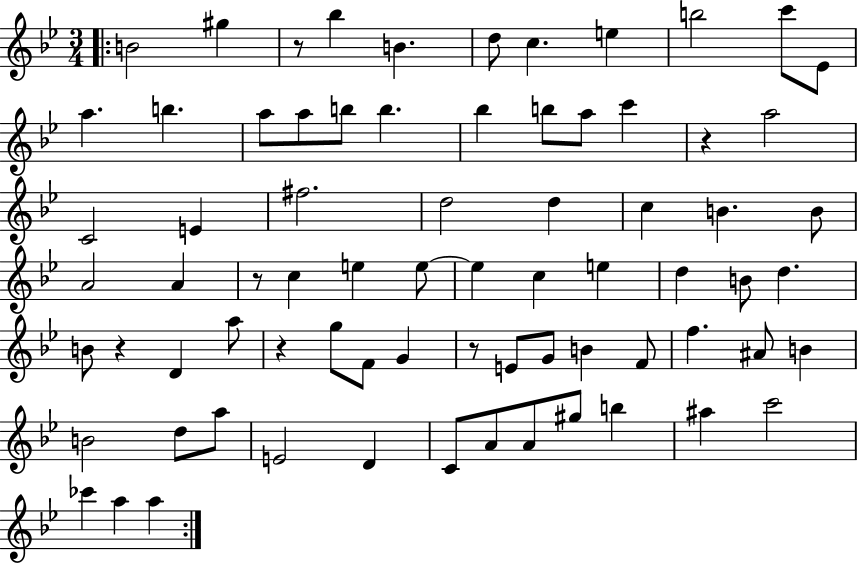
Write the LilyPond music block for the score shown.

{
  \clef treble
  \numericTimeSignature
  \time 3/4
  \key bes \major
  \repeat volta 2 { \bar ".|:" b'2 gis''4 | r8 bes''4 b'4. | d''8 c''4. e''4 | b''2 c'''8 ees'8 | \break a''4. b''4. | a''8 a''8 b''8 b''4. | bes''4 b''8 a''8 c'''4 | r4 a''2 | \break c'2 e'4 | fis''2. | d''2 d''4 | c''4 b'4. b'8 | \break a'2 a'4 | r8 c''4 e''4 e''8~ | e''4 c''4 e''4 | d''4 b'8 d''4. | \break b'8 r4 d'4 a''8 | r4 g''8 f'8 g'4 | r8 e'8 g'8 b'4 f'8 | f''4. ais'8 b'4 | \break b'2 d''8 a''8 | e'2 d'4 | c'8 a'8 a'8 gis''8 b''4 | ais''4 c'''2 | \break ces'''4 a''4 a''4 | }
}